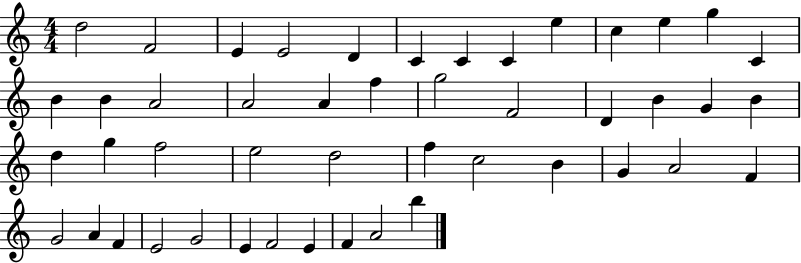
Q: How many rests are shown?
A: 0